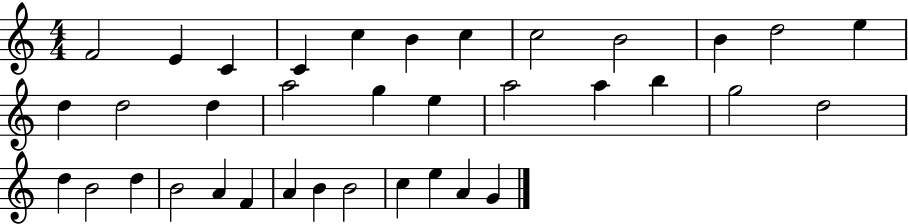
X:1
T:
M:4/4
L:1/8
K:C
F4 E2 C2 | C2 c2 B2 c2 | c4 B4 | B2 d4 e2 |
d2 d4 d2 | a4 g2 e2 | a4 a2 b2 | g4 d4 |
d2 B4 d2 | B4 A2 F2 | A2 B2 B4 | c2 e2 A2 G2 |]